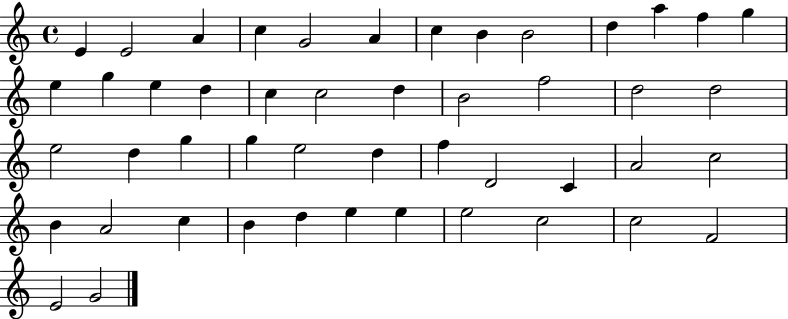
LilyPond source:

{
  \clef treble
  \time 4/4
  \defaultTimeSignature
  \key c \major
  e'4 e'2 a'4 | c''4 g'2 a'4 | c''4 b'4 b'2 | d''4 a''4 f''4 g''4 | \break e''4 g''4 e''4 d''4 | c''4 c''2 d''4 | b'2 f''2 | d''2 d''2 | \break e''2 d''4 g''4 | g''4 e''2 d''4 | f''4 d'2 c'4 | a'2 c''2 | \break b'4 a'2 c''4 | b'4 d''4 e''4 e''4 | e''2 c''2 | c''2 f'2 | \break e'2 g'2 | \bar "|."
}